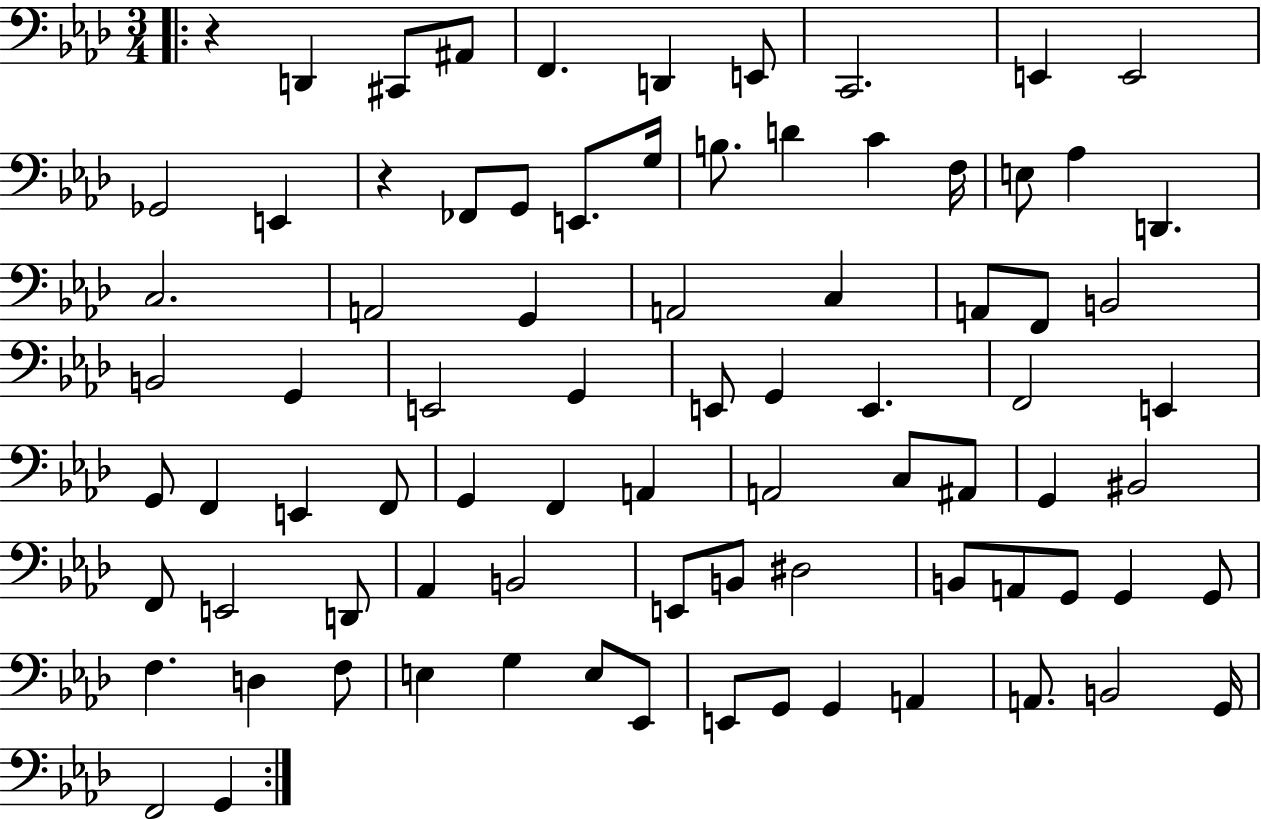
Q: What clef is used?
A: bass